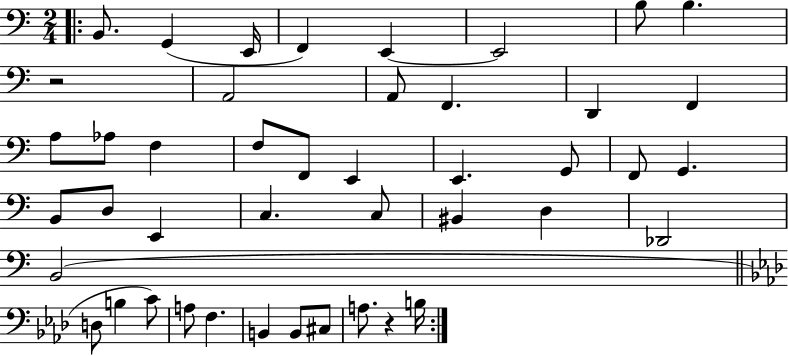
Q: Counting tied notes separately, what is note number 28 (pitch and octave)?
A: C3